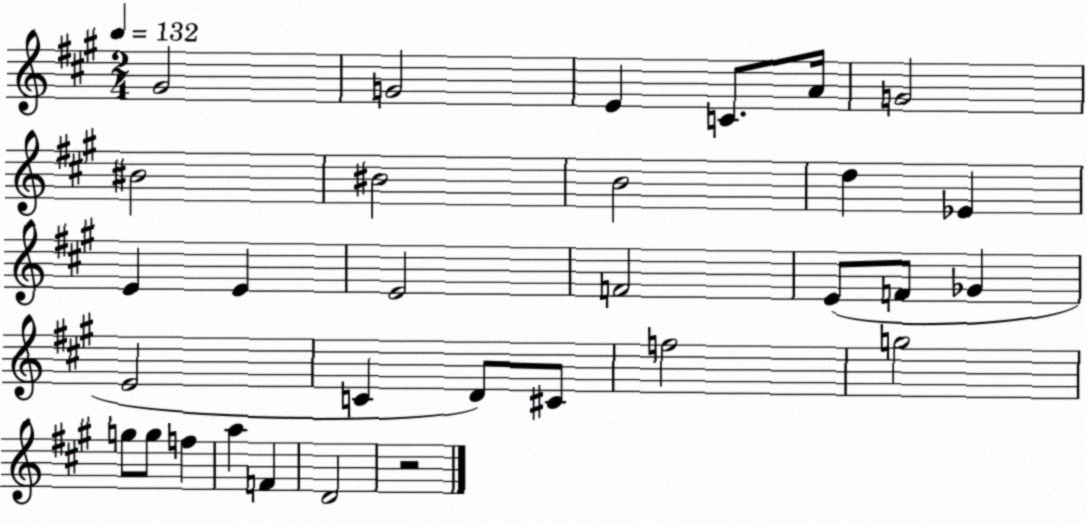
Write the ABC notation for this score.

X:1
T:
M:2/4
L:1/8
Q:1/4=132
K:A
G4 | =G4 | E2 =C3/2 A/2 | =G4 |
^B4 | ^B4 | B4 | d2 _E2 |
E2 E2 | E4 | =F4 | (E =F _G2 |
E4 | =C2 D) ^C | =f4 | =g4 |
=g =g =f2 | a2 =F2 | D4 | z4 |]